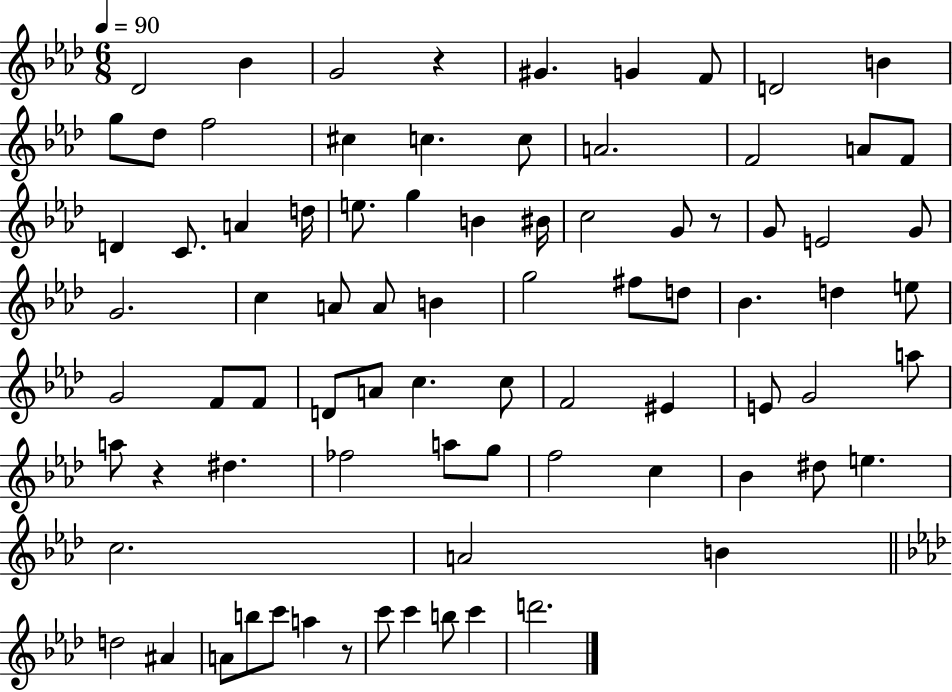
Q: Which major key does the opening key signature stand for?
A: Ab major